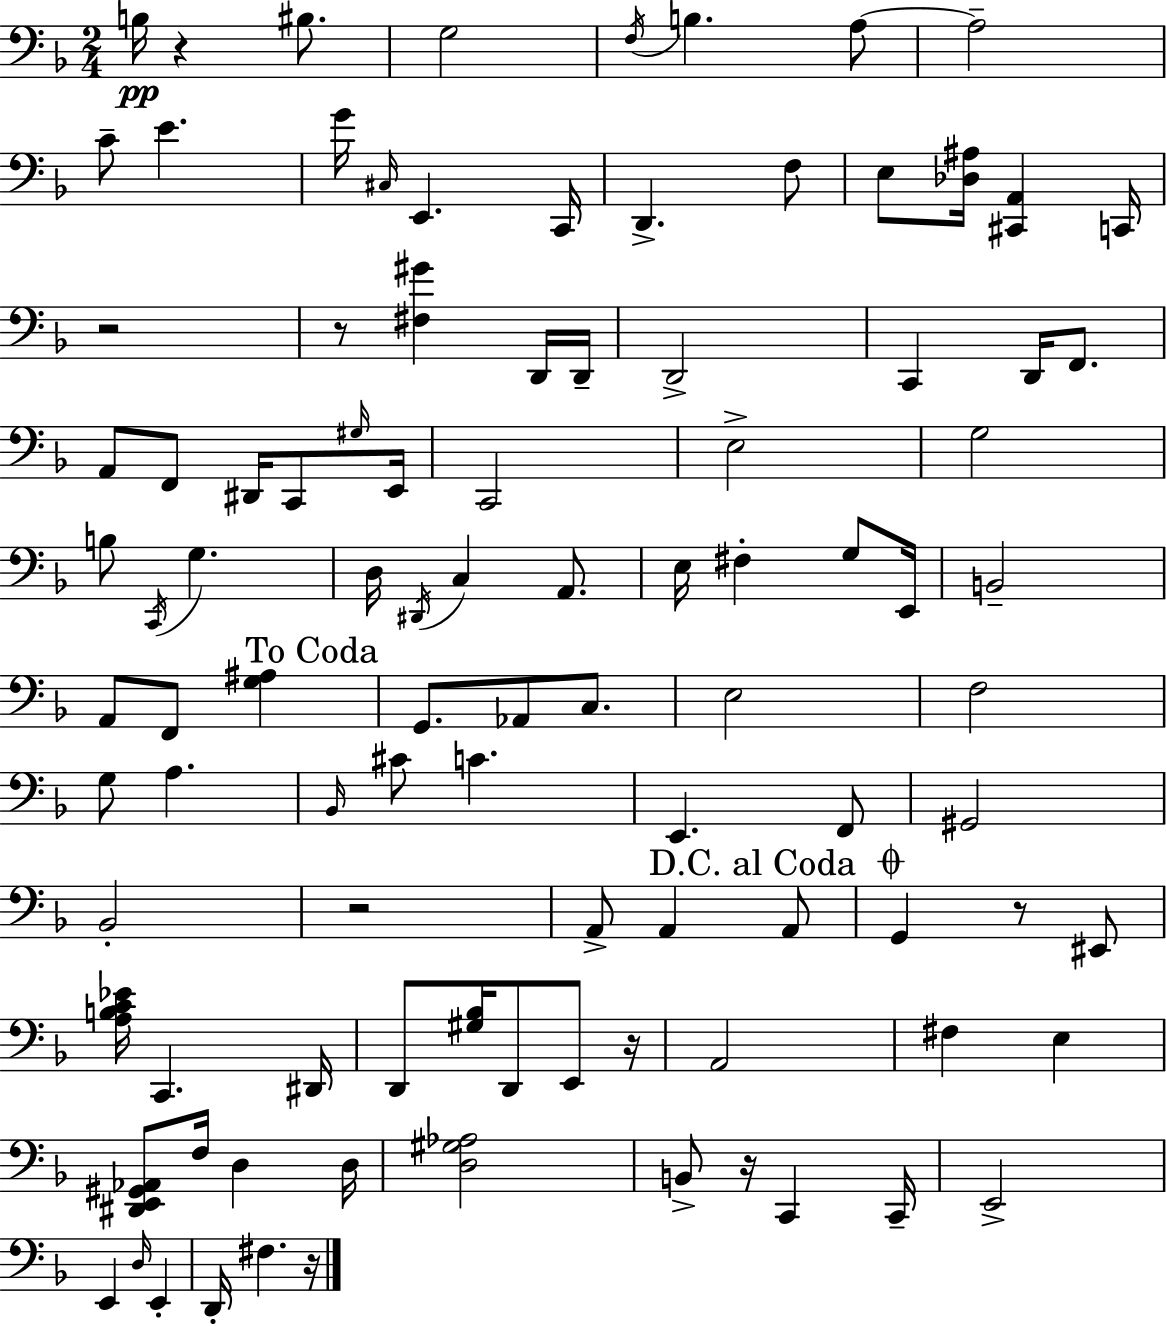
B3/s R/q B#3/e. G3/h {F3/s} B3/q. A3/e A3/h C4/e E4/q. G4/s {C#3/s} E2/q. C2/s D2/q. F3/e E3/e [Db3,A#3]/s [C#2,A2]/q C2/s R/h R/e [F#3,G#4]/q D2/s D2/s D2/h C2/q D2/s F2/e. A2/e F2/e D#2/s C2/e {G#3/s} E2/s C2/h E3/h G3/h B3/e {C2/s} G3/q. D3/s {D#2/s} C3/q A2/e. E3/s F#3/q G3/e E2/s B2/h A2/e F2/e [G3,A#3]/q G2/e. Ab2/e C3/e. E3/h F3/h G3/e A3/q. {Bb2/s} C#4/e C4/q. E2/q. F2/e G#2/h Bb2/h R/h A2/e A2/q A2/e G2/q R/e E#2/e [A3,B3,C4,Eb4]/s C2/q. D#2/s D2/e [G#3,Bb3]/s D2/e E2/e R/s A2/h F#3/q E3/q [D#2,E2,G#2,Ab2]/e F3/s D3/q D3/s [D3,G#3,Ab3]/h B2/e R/s C2/q C2/s E2/h E2/q {D3/s} E2/q D2/s F#3/q. R/s